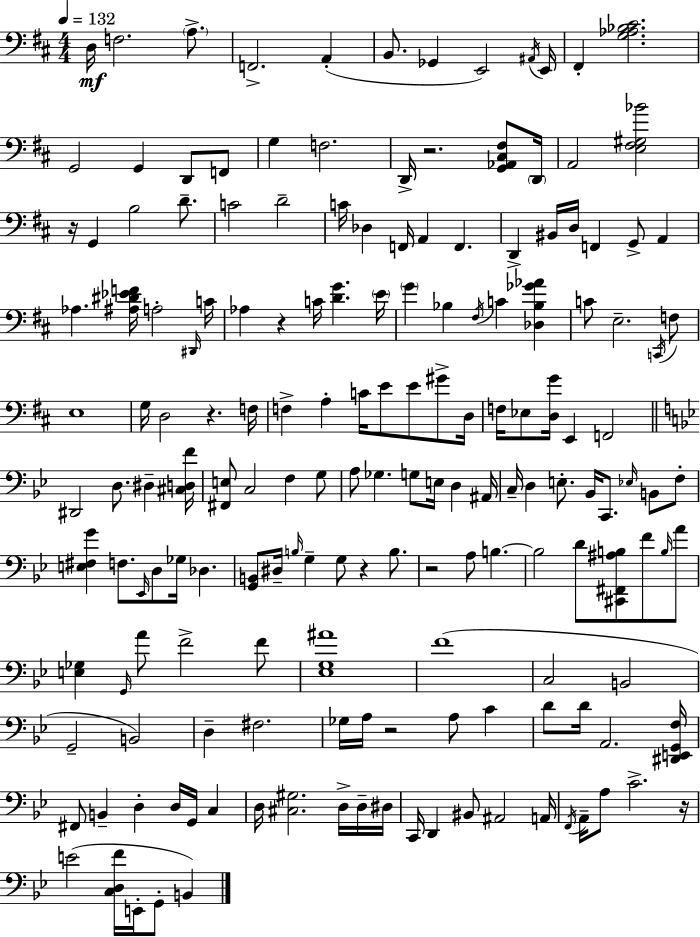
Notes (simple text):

D3/s F3/h. A3/e. F2/h. A2/q B2/e. Gb2/q E2/h {A#2/s} E2/s F#2/q [G3,Ab3,Bb3,C#4]/h. G2/h G2/q D2/e F2/e G3/q F3/h. D2/s R/h. [G2,Ab2,C#3,F#3]/e D2/s A2/h [E3,F#3,G#3,Bb4]/h R/s G2/q B3/h D4/e. C4/h D4/h C4/s Db3/q F2/s A2/q F2/q. D2/q B#2/s D3/s F2/q G2/e A2/q Ab3/q. [A#3,D#4,Eb4,F4]/s A3/h {D#2/s} C4/s Ab3/q R/q C4/s [D4,G4]/q. E4/s G4/q Bb3/q {F#3/s} C4/q [Db3,Bb3,Gb4,Ab4]/q C4/e E3/h. {C2/s} F3/e E3/w G3/s D3/h R/q. F3/s F3/q A3/q C4/s E4/e E4/e G#4/e D3/s F3/s Eb3/e [D3,G4]/s E2/q F2/h D#2/h D3/e. D#3/q [C#3,D3,F4]/s [F#2,E3]/e C3/h F3/q G3/e A3/e Gb3/q. G3/e E3/s D3/q A#2/s C3/s D3/q E3/e. Bb2/s C2/e. {Eb3/s} B2/e F3/e [E3,F#3,G4]/q F3/e. {Eb2/s} D3/e Gb3/s Db3/q. [G2,B2]/e D#3/s {B3/s} G3/q G3/e R/q B3/e. R/h A3/e B3/q. B3/h D4/e [C#2,F#2,A#3,B3]/e F4/e {B3/s} A4/e [E3,Gb3]/q {G2/s} A4/e F4/h F4/e [Eb3,G3,A#4]/w F4/w C3/h B2/h G2/h B2/h D3/q F#3/h. Gb3/s A3/s R/h A3/e C4/q D4/e D4/s A2/h. [D#2,E2,G2,F3]/s F#2/e B2/q D3/q D3/s G2/s C3/q D3/s [C#3,G#3]/h. D3/s D3/s D#3/s C2/s D2/q B#2/e A#2/h A2/s {F2/s} A2/s A3/e C4/h. R/s E4/h [C3,D3,F4]/s E2/s G2/e B2/q